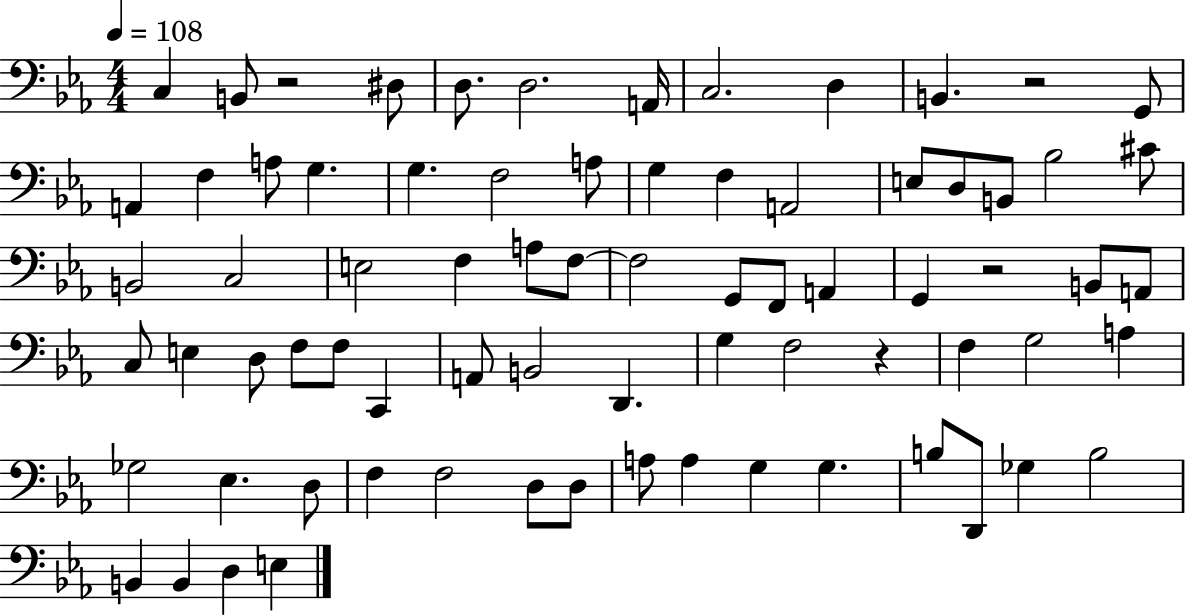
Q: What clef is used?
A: bass